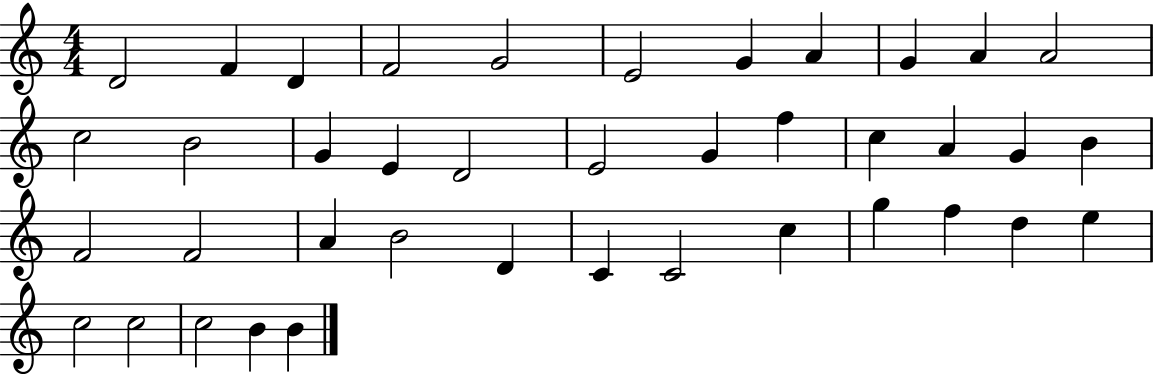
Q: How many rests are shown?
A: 0